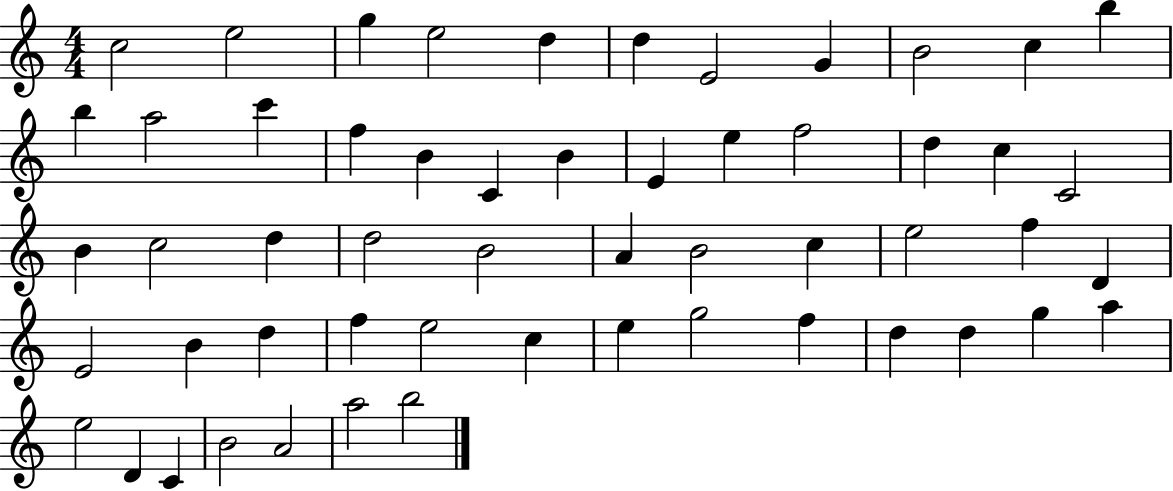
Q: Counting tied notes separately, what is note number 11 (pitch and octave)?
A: B5